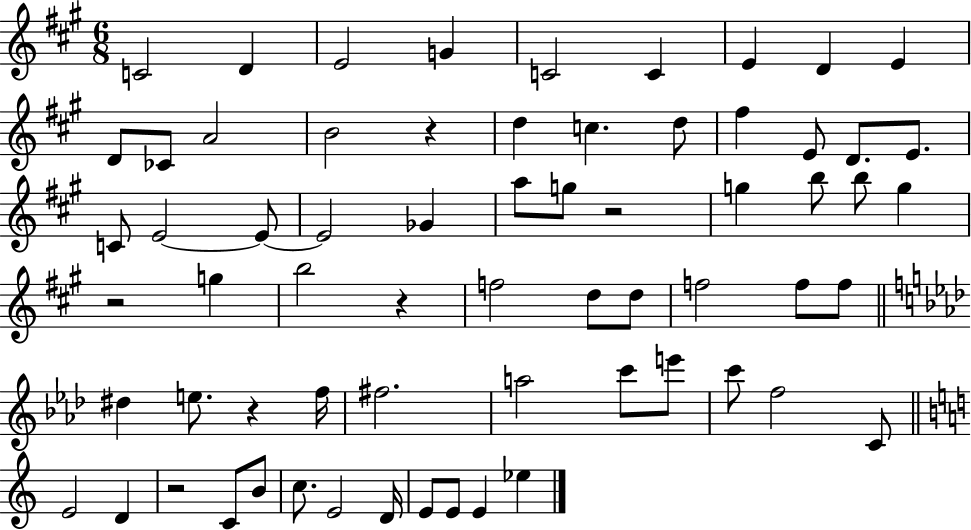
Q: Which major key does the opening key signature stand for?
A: A major